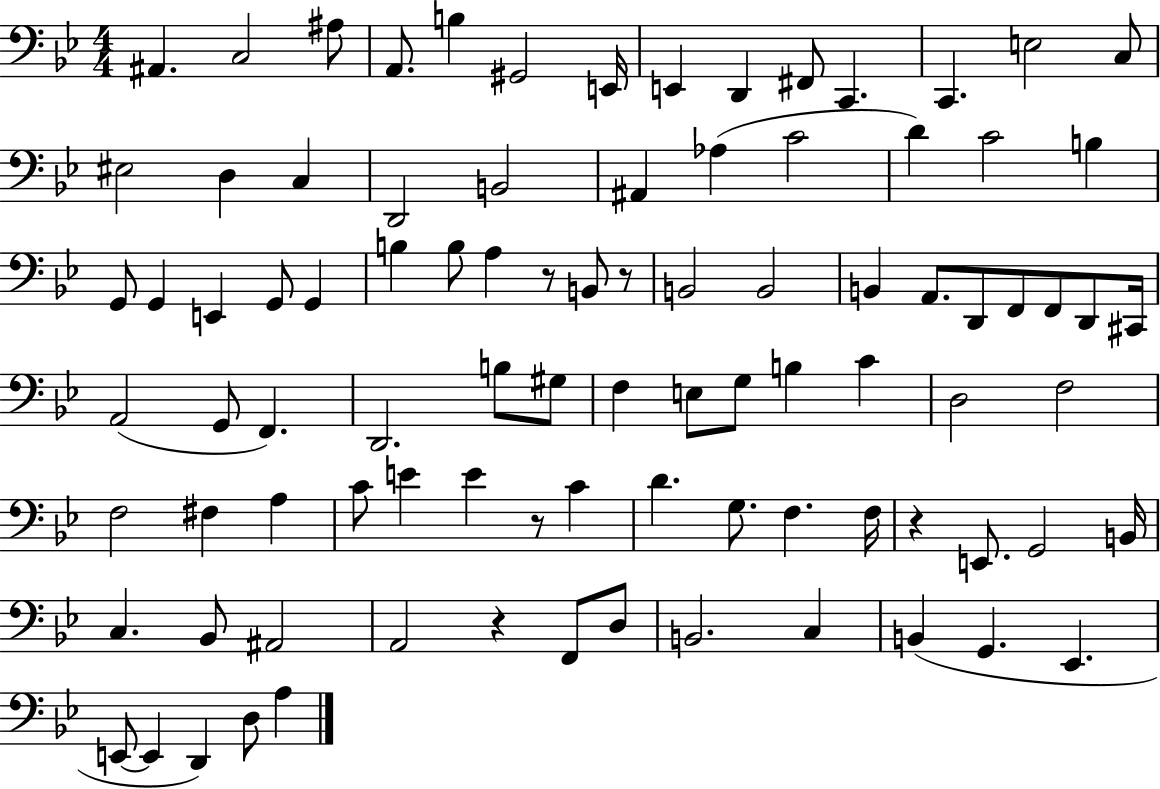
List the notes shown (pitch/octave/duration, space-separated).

A#2/q. C3/h A#3/e A2/e. B3/q G#2/h E2/s E2/q D2/q F#2/e C2/q. C2/q. E3/h C3/e E#3/h D3/q C3/q D2/h B2/h A#2/q Ab3/q C4/h D4/q C4/h B3/q G2/e G2/q E2/q G2/e G2/q B3/q B3/e A3/q R/e B2/e R/e B2/h B2/h B2/q A2/e. D2/e F2/e F2/e D2/e C#2/s A2/h G2/e F2/q. D2/h. B3/e G#3/e F3/q E3/e G3/e B3/q C4/q D3/h F3/h F3/h F#3/q A3/q C4/e E4/q E4/q R/e C4/q D4/q. G3/e. F3/q. F3/s R/q E2/e. G2/h B2/s C3/q. Bb2/e A#2/h A2/h R/q F2/e D3/e B2/h. C3/q B2/q G2/q. Eb2/q. E2/e E2/q D2/q D3/e A3/q